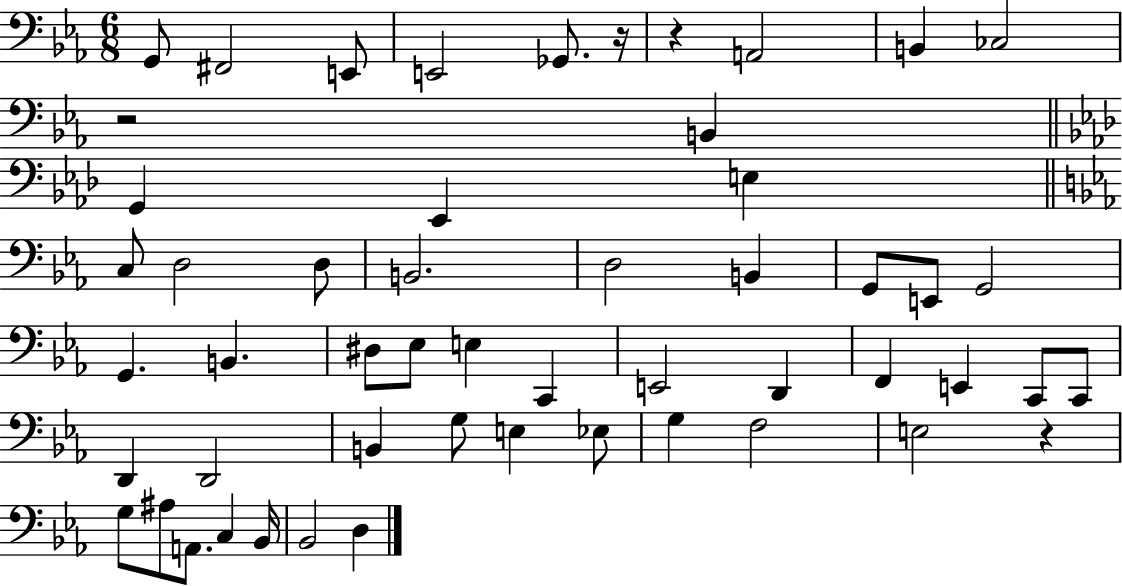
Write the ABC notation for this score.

X:1
T:
M:6/8
L:1/8
K:Eb clef=bass
G,, ^F,,4 =E,, | =E,,4 _G,,3/2 z/2 | z2 =A,,4 | =B,,2 _C,4 |
z4 =B,,2 ||
K:Ab clef=bass
G,,2 E,,2 =E,2 ||
K:Eb clef=bass
C, D,4 D, | =B,,6 | D,4 =B,,2 | G,, =E,, G,,4 |
G,,3 =B,,3 | ^D, E, =E,2 C,,2 | =E,,4 D,,2 | F,,2 =E,,2 C,, C,, |
D,,2 D,,4 | =B,,2 G, =E,2 _E, | G,2 F,4 | =E,4 z2 |
G, ^A, =A,,3/2 C,2 B,,/2 | B,,4 D,2 |]